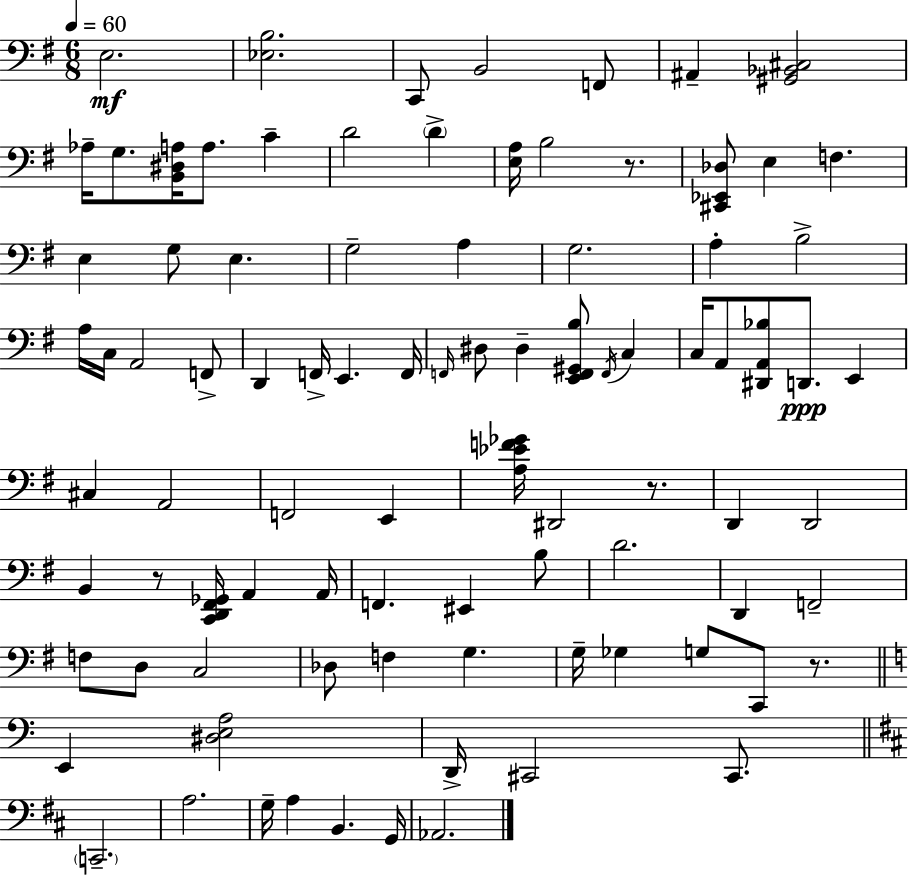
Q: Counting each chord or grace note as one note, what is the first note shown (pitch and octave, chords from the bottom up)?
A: E3